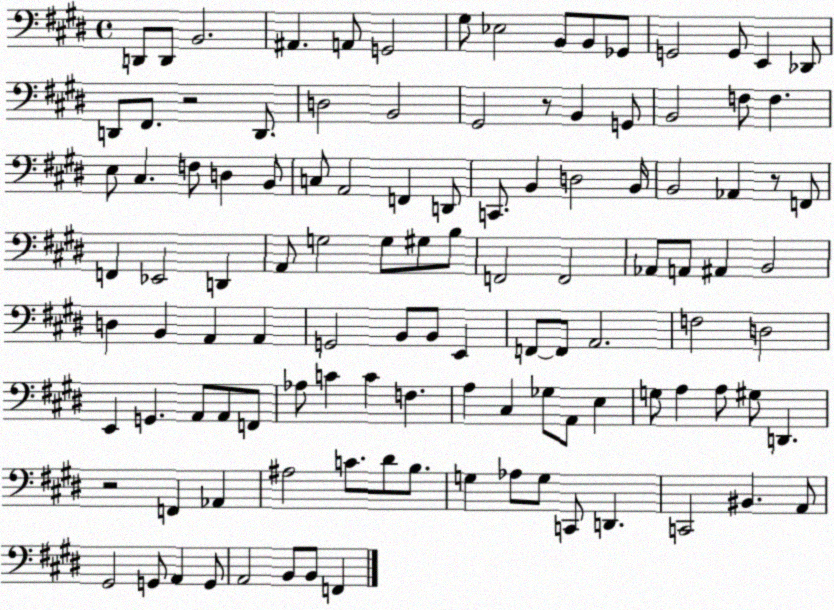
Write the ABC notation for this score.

X:1
T:
M:C
L:1/8
K:E clef=bass
=D,, =D,, B,,6 | ^A,,3 =A,, =G,,4 | G, _E,4 B,, B,, _G,, | =G,,4 =G,, E,,2 _D,, |
=D,, F,,3/2 z4 =D,,3/2 | =D,4 B,,4 | G,,4 z B,,2 =G,, | B,,4 =F, =F,3 |
E, C,3 =F, =D,2 B,, | =C, A,,4 =F,,2 =D,, | =C,,3/2 B,,2 =D,4 B,,/2 | B,,4 _A,,2 z =F,, |
=F,,2 _E,,4 =D,,2 | A,, =G,4 =G, ^G, B, | =F,,4 =F,,4 | _A,, =A,, ^A,,2 B,,4 |
=D,2 B,,2 A,,2 A,,2 | =G,,4 B,, B,, E,,2 | =F,,- =F,, A,,6 | =F,4 =D,4 |
E,,2 =G,,3 A,, A,, =F,, | _A, =C2 =C2 =F,3 | A,2 C,2 _G, A,, E,2 | =G, A,2 A, ^G, =D,,3 |
z4 =F,,2 _A,,2 | ^A,4 =C3/2 D B,3/2 | =G,2 _A, =G, =C,, =D,,3 | =C,,4 ^B,,3 A,, |
G,,4 =G,, A,,2 =G,, | A,,4 B,, B,, =F,,2 |]